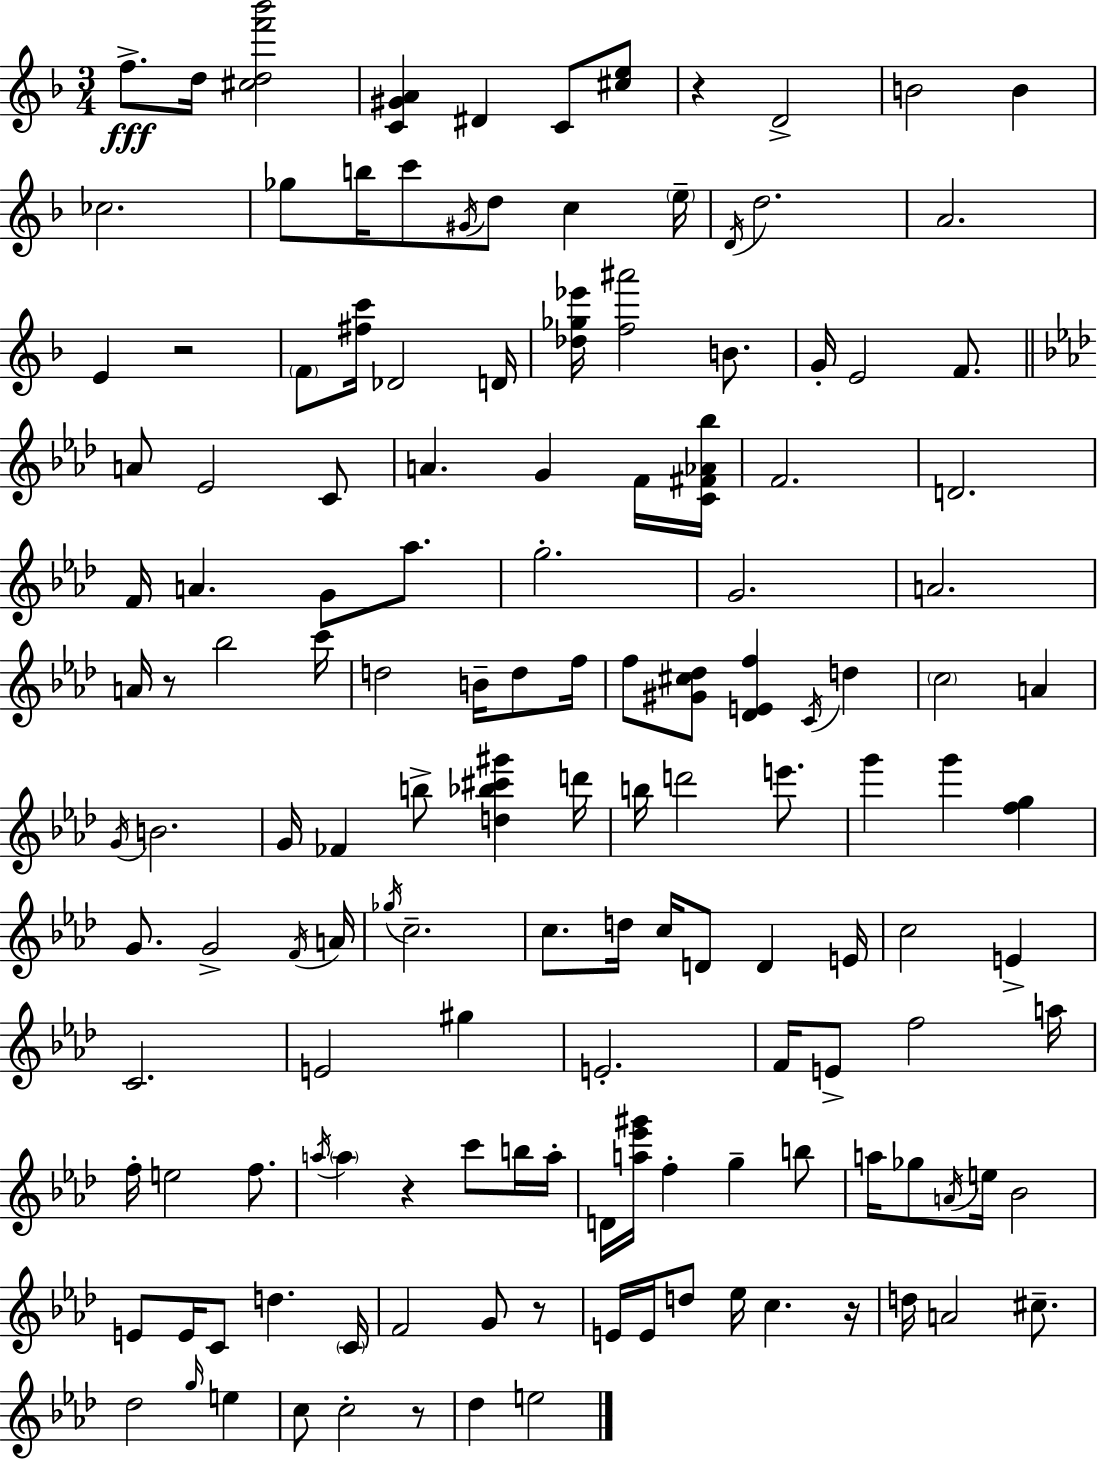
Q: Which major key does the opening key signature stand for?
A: F major